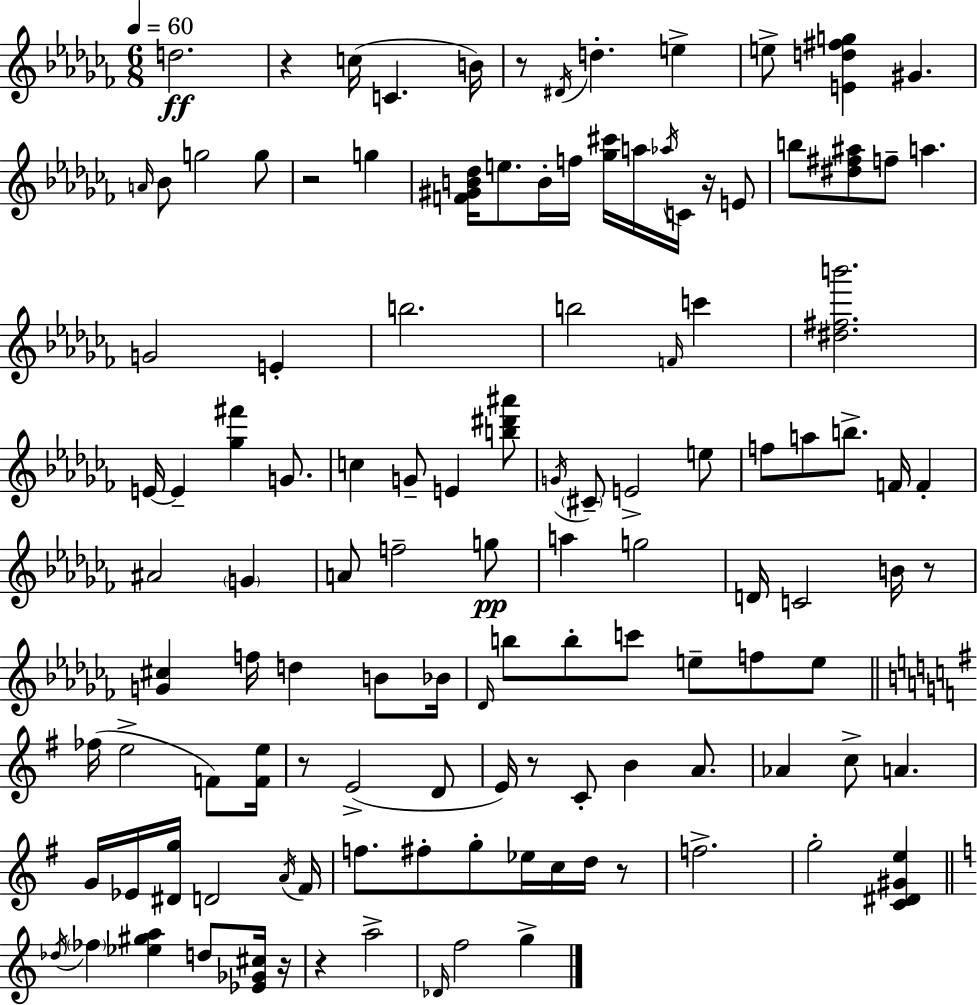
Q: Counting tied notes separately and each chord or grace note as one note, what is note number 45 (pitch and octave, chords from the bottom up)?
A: C#4